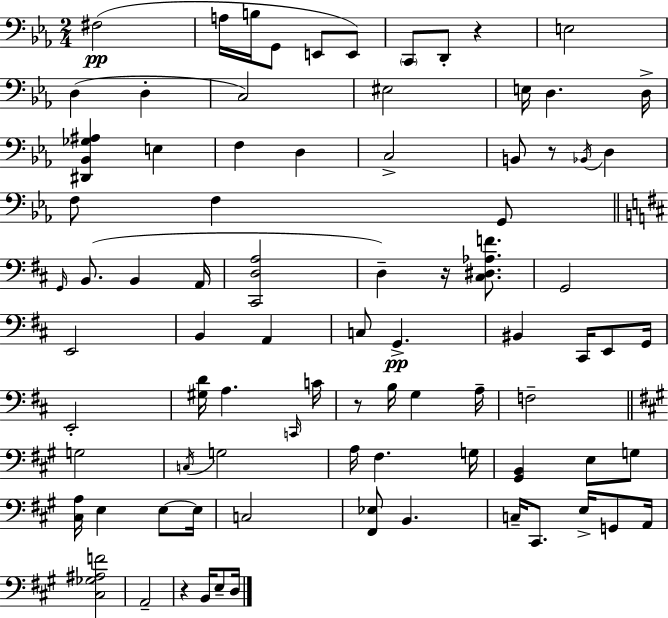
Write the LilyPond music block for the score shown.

{
  \clef bass
  \numericTimeSignature
  \time 2/4
  \key ees \major
  fis2(\pp | a16 b16 g,8 e,8 e,8) | \parenthesize c,8 d,8-. r4 | e2 | \break d4( d4-. | c2) | eis2 | e16 d4. d16-> | \break <dis, bes, ges ais>4 e4 | f4 d4 | c2-> | b,8 r8 \acciaccatura { bes,16 } d4 | \break f8 f4 g,8 | \bar "||" \break \key d \major \grace { g,16 } b,8.( b,4 a,16 | <cis, d a>2 | d4--) r16 <cis dis aes f'>8. | g,2 | \break e,2 | b,4 a,4 | c8 g,4.->\pp | bis,4 cis,16 e,8 g,16 | \break e,2-. | <gis d'>16 a4. \grace { c,16 } c'16 | r8 b16 g4 a16-- | f2-- | \break \bar "||" \break \key a \major g2 | \acciaccatura { c16 } g2 | a16 fis4. g16 | <gis, b,>4 e8 g8 | \break <cis a>16 e4 e8~ e16 | c2 | <fis, ees>8 b,4. | c16-- cis,8. e16-> g,8 a,16 | \break <cis ges ais f'>2 | a,2-- | r4 b,16 e8-- d16 | \bar "|."
}